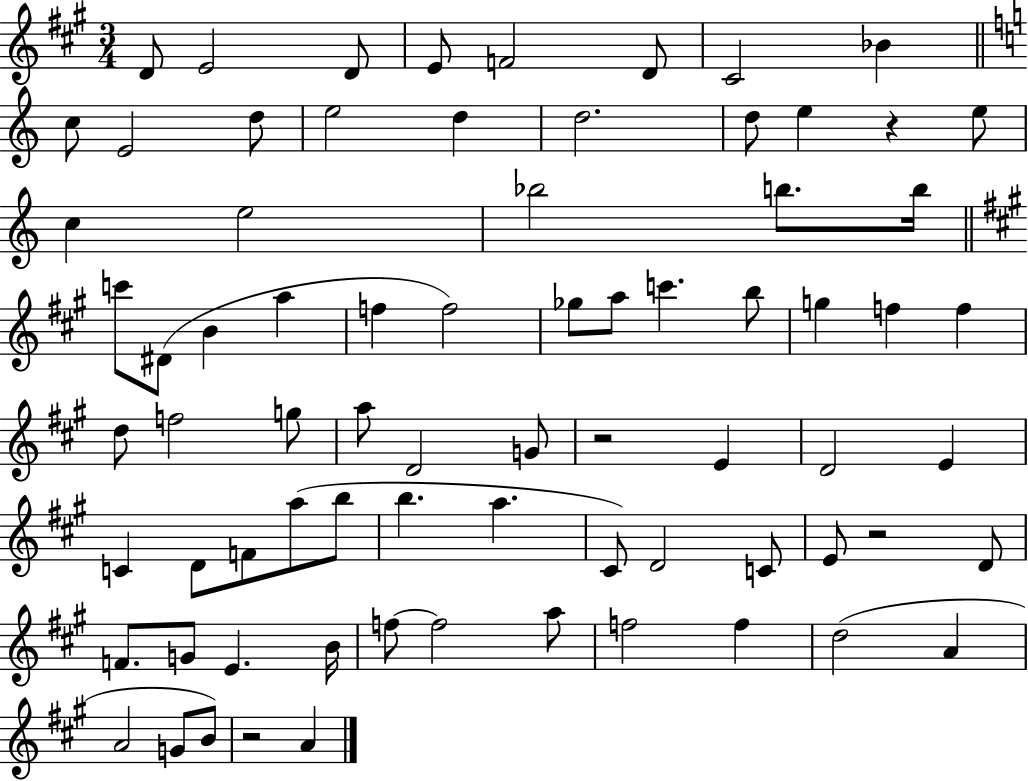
X:1
T:
M:3/4
L:1/8
K:A
D E4 D | E =F4 D | C4 _B2 ||
K:C
c E4 d | e4 d2 | d6 | d e2 z2 e |
c2 e4 | _b4 =b3/2 =b/2 ||
K:A
=c' (^D B2 a2 | =f2 =f4) | _g a =c'3 b | =g2 =f2 =f2 |
d =f4 =g | a D4 =G | z4 E2 | D4 E2 |
=C2 D =F (a b | b3 a3 | C) D4 =C | E z4 D |
=F3/2 =G E3 B/2 | =f- =f4 a | =f4 =f2 | (d4 A2 |
A4 =G B) | z4 A2 |]